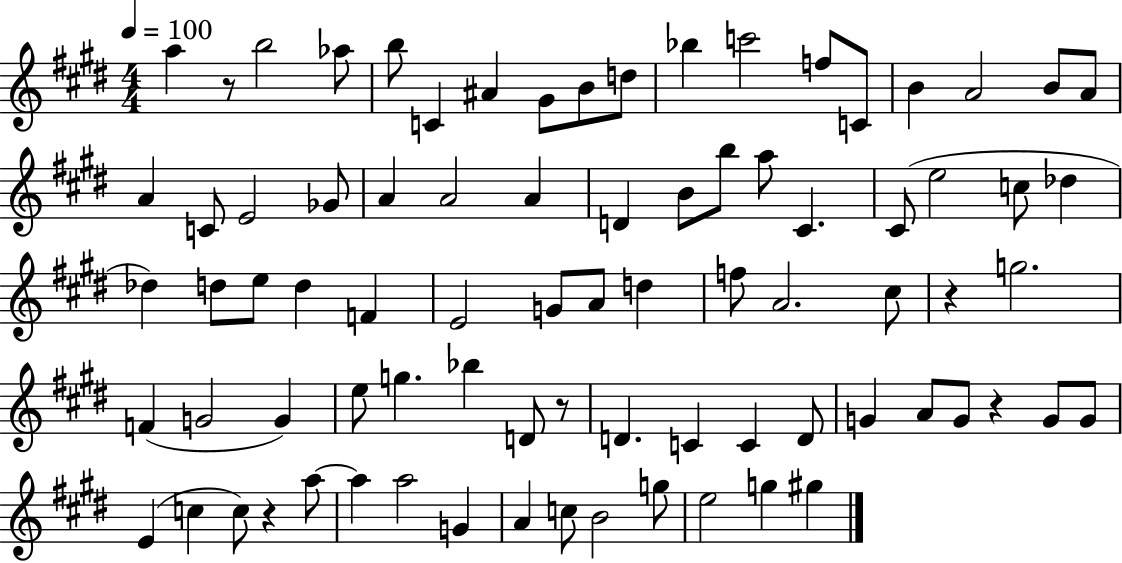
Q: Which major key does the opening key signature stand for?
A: E major